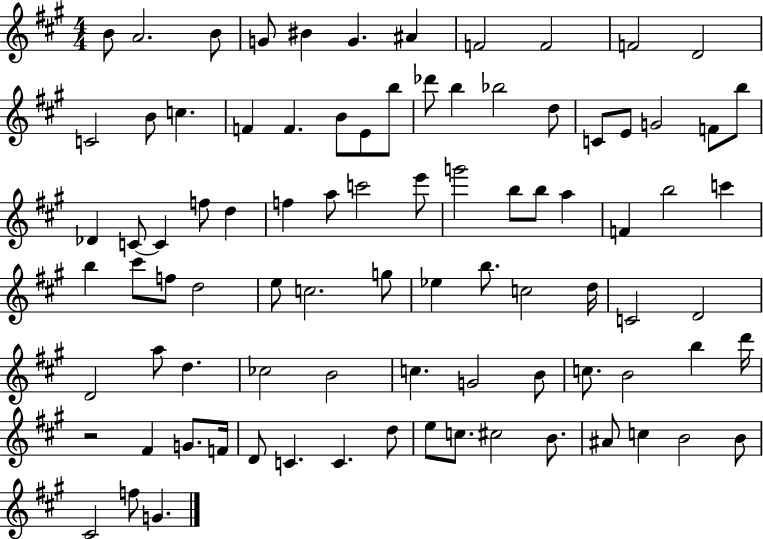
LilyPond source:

{
  \clef treble
  \numericTimeSignature
  \time 4/4
  \key a \major
  b'8 a'2. b'8 | g'8 bis'4 g'4. ais'4 | f'2 f'2 | f'2 d'2 | \break c'2 b'8 c''4. | f'4 f'4. b'8 e'8 b''8 | des'''8 b''4 bes''2 d''8 | c'8 e'8 g'2 f'8 b''8 | \break des'4 c'8~ c'4 f''8 d''4 | f''4 a''8 c'''2 e'''8 | g'''2 b''8 b''8 a''4 | f'4 b''2 c'''4 | \break b''4 cis'''8 f''8 d''2 | e''8 c''2. g''8 | ees''4 b''8. c''2 d''16 | c'2 d'2 | \break d'2 a''8 d''4. | ces''2 b'2 | c''4. g'2 b'8 | c''8. b'2 b''4 d'''16 | \break r2 fis'4 g'8. f'16 | d'8 c'4. c'4. d''8 | e''8 c''8. cis''2 b'8. | ais'8 c''4 b'2 b'8 | \break cis'2 f''8 g'4. | \bar "|."
}